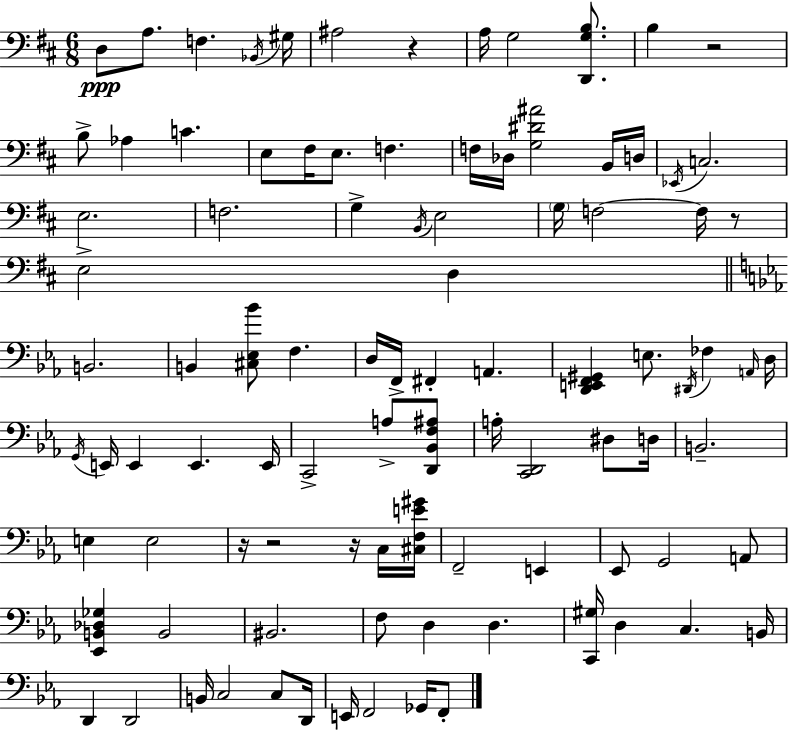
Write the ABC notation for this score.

X:1
T:
M:6/8
L:1/8
K:D clef=bass
!ppp!D, A,3/2 =F,3 {/_B,,/2} ^G,/2 | ^A,4 z2 | A,/2 G,4 [D,,G,B,]3/2 | B,2 z4 |
!accent!B, _A,2 =C3 | E, F,/2 E,3/2 =F,3 | =F,/2 _D,/2 [G,^D^A]4 B,,/2 =D,/2 | {/_E,,/2} =C,6 |
E,6 | =F,6 | !accent!G,2 {/B,,/2} E,4 | G,/2 =F,4- =F,/2 z |
!accent!E,4 D,2 ||
K:Cm clef=bass
=B,,6 | =B,,2 [^C,E,_B] F,3 | D,/2 !accent!F,,/2 .^F,,2 =A,,3 | [D,,=E,,F,,^G,,]2 =E,3/2 {/^D,,/2} _F,2 {=A,,/2} =D,/2 |
{/G,,/2} =E,,/2 =E,,2 =E,,3 =E,,/2 | !accent!C,,4 !accent!=A, [D,,B,,F,^A,] | .=A,/2 [C,,D,,]4 ^D, =D,/2 | !tenuto!=B,,6 |
=E,2 =E,4 | z/2 z4 z/2 C,/2 [^C,F,=E^G]/2 | !tenuto!F,,4 =E,,2 | E,, G,,4 =A,, |
[E,,=B,,_D,_G,]2 =B,,4 | ^B,,6 | F, D,2 D,3 | [C,,^G,]/2 D,2 C,3 =B,,/2 |
D,,2 D,,4 | =B,,/2 C,4 C, D,,/2 | =E,,/2 F,,4 _G,,/2 .F,, |]